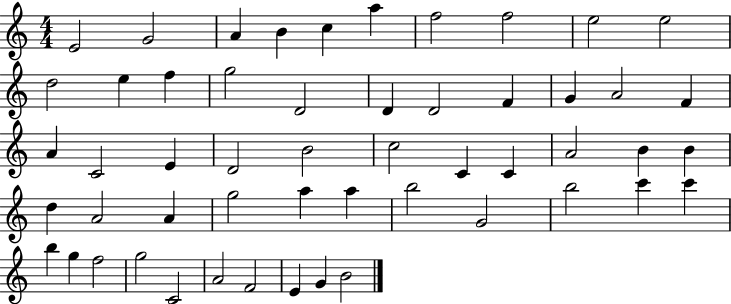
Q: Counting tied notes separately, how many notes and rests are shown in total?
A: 53